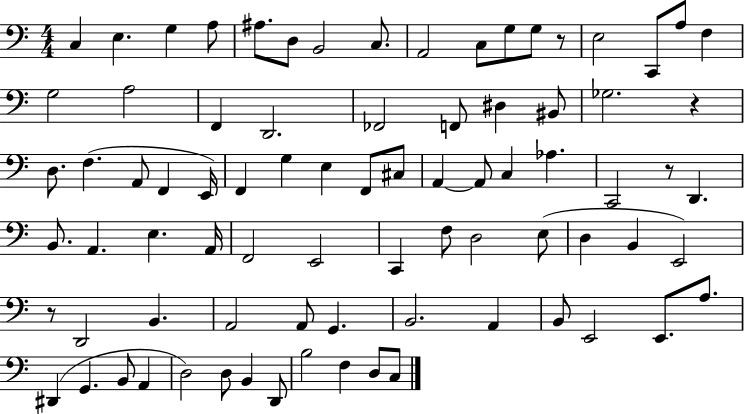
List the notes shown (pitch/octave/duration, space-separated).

C3/q E3/q. G3/q A3/e A#3/e. D3/e B2/h C3/e. A2/h C3/e G3/e G3/e R/e E3/h C2/e A3/e F3/q G3/h A3/h F2/q D2/h. Fb2/h F2/e D#3/q B#2/e Gb3/h. R/q D3/e. F3/q. A2/e F2/q E2/s F2/q G3/q E3/q F2/e C#3/e A2/q A2/e C3/q Ab3/q. C2/h R/e D2/q. B2/e. A2/q. E3/q. A2/s F2/h E2/h C2/q F3/e D3/h E3/e D3/q B2/q E2/h R/e D2/h B2/q. A2/h A2/e G2/q. B2/h. A2/q B2/e E2/h E2/e. A3/e. D#2/q G2/q. B2/e A2/q D3/h D3/e B2/q D2/e B3/h F3/q D3/e C3/e